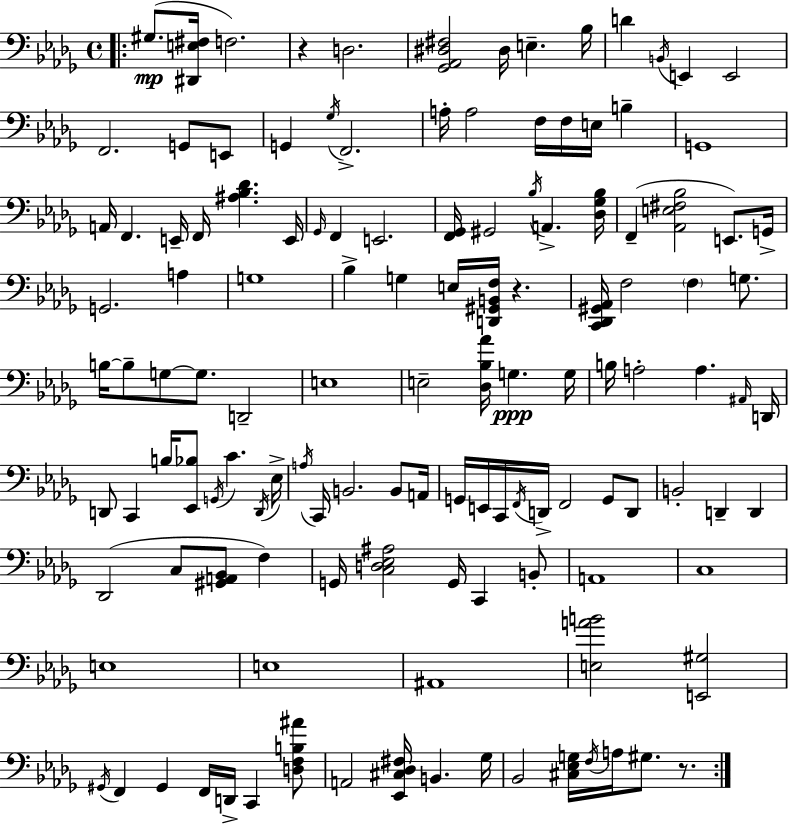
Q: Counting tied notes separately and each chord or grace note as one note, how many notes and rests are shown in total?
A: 128